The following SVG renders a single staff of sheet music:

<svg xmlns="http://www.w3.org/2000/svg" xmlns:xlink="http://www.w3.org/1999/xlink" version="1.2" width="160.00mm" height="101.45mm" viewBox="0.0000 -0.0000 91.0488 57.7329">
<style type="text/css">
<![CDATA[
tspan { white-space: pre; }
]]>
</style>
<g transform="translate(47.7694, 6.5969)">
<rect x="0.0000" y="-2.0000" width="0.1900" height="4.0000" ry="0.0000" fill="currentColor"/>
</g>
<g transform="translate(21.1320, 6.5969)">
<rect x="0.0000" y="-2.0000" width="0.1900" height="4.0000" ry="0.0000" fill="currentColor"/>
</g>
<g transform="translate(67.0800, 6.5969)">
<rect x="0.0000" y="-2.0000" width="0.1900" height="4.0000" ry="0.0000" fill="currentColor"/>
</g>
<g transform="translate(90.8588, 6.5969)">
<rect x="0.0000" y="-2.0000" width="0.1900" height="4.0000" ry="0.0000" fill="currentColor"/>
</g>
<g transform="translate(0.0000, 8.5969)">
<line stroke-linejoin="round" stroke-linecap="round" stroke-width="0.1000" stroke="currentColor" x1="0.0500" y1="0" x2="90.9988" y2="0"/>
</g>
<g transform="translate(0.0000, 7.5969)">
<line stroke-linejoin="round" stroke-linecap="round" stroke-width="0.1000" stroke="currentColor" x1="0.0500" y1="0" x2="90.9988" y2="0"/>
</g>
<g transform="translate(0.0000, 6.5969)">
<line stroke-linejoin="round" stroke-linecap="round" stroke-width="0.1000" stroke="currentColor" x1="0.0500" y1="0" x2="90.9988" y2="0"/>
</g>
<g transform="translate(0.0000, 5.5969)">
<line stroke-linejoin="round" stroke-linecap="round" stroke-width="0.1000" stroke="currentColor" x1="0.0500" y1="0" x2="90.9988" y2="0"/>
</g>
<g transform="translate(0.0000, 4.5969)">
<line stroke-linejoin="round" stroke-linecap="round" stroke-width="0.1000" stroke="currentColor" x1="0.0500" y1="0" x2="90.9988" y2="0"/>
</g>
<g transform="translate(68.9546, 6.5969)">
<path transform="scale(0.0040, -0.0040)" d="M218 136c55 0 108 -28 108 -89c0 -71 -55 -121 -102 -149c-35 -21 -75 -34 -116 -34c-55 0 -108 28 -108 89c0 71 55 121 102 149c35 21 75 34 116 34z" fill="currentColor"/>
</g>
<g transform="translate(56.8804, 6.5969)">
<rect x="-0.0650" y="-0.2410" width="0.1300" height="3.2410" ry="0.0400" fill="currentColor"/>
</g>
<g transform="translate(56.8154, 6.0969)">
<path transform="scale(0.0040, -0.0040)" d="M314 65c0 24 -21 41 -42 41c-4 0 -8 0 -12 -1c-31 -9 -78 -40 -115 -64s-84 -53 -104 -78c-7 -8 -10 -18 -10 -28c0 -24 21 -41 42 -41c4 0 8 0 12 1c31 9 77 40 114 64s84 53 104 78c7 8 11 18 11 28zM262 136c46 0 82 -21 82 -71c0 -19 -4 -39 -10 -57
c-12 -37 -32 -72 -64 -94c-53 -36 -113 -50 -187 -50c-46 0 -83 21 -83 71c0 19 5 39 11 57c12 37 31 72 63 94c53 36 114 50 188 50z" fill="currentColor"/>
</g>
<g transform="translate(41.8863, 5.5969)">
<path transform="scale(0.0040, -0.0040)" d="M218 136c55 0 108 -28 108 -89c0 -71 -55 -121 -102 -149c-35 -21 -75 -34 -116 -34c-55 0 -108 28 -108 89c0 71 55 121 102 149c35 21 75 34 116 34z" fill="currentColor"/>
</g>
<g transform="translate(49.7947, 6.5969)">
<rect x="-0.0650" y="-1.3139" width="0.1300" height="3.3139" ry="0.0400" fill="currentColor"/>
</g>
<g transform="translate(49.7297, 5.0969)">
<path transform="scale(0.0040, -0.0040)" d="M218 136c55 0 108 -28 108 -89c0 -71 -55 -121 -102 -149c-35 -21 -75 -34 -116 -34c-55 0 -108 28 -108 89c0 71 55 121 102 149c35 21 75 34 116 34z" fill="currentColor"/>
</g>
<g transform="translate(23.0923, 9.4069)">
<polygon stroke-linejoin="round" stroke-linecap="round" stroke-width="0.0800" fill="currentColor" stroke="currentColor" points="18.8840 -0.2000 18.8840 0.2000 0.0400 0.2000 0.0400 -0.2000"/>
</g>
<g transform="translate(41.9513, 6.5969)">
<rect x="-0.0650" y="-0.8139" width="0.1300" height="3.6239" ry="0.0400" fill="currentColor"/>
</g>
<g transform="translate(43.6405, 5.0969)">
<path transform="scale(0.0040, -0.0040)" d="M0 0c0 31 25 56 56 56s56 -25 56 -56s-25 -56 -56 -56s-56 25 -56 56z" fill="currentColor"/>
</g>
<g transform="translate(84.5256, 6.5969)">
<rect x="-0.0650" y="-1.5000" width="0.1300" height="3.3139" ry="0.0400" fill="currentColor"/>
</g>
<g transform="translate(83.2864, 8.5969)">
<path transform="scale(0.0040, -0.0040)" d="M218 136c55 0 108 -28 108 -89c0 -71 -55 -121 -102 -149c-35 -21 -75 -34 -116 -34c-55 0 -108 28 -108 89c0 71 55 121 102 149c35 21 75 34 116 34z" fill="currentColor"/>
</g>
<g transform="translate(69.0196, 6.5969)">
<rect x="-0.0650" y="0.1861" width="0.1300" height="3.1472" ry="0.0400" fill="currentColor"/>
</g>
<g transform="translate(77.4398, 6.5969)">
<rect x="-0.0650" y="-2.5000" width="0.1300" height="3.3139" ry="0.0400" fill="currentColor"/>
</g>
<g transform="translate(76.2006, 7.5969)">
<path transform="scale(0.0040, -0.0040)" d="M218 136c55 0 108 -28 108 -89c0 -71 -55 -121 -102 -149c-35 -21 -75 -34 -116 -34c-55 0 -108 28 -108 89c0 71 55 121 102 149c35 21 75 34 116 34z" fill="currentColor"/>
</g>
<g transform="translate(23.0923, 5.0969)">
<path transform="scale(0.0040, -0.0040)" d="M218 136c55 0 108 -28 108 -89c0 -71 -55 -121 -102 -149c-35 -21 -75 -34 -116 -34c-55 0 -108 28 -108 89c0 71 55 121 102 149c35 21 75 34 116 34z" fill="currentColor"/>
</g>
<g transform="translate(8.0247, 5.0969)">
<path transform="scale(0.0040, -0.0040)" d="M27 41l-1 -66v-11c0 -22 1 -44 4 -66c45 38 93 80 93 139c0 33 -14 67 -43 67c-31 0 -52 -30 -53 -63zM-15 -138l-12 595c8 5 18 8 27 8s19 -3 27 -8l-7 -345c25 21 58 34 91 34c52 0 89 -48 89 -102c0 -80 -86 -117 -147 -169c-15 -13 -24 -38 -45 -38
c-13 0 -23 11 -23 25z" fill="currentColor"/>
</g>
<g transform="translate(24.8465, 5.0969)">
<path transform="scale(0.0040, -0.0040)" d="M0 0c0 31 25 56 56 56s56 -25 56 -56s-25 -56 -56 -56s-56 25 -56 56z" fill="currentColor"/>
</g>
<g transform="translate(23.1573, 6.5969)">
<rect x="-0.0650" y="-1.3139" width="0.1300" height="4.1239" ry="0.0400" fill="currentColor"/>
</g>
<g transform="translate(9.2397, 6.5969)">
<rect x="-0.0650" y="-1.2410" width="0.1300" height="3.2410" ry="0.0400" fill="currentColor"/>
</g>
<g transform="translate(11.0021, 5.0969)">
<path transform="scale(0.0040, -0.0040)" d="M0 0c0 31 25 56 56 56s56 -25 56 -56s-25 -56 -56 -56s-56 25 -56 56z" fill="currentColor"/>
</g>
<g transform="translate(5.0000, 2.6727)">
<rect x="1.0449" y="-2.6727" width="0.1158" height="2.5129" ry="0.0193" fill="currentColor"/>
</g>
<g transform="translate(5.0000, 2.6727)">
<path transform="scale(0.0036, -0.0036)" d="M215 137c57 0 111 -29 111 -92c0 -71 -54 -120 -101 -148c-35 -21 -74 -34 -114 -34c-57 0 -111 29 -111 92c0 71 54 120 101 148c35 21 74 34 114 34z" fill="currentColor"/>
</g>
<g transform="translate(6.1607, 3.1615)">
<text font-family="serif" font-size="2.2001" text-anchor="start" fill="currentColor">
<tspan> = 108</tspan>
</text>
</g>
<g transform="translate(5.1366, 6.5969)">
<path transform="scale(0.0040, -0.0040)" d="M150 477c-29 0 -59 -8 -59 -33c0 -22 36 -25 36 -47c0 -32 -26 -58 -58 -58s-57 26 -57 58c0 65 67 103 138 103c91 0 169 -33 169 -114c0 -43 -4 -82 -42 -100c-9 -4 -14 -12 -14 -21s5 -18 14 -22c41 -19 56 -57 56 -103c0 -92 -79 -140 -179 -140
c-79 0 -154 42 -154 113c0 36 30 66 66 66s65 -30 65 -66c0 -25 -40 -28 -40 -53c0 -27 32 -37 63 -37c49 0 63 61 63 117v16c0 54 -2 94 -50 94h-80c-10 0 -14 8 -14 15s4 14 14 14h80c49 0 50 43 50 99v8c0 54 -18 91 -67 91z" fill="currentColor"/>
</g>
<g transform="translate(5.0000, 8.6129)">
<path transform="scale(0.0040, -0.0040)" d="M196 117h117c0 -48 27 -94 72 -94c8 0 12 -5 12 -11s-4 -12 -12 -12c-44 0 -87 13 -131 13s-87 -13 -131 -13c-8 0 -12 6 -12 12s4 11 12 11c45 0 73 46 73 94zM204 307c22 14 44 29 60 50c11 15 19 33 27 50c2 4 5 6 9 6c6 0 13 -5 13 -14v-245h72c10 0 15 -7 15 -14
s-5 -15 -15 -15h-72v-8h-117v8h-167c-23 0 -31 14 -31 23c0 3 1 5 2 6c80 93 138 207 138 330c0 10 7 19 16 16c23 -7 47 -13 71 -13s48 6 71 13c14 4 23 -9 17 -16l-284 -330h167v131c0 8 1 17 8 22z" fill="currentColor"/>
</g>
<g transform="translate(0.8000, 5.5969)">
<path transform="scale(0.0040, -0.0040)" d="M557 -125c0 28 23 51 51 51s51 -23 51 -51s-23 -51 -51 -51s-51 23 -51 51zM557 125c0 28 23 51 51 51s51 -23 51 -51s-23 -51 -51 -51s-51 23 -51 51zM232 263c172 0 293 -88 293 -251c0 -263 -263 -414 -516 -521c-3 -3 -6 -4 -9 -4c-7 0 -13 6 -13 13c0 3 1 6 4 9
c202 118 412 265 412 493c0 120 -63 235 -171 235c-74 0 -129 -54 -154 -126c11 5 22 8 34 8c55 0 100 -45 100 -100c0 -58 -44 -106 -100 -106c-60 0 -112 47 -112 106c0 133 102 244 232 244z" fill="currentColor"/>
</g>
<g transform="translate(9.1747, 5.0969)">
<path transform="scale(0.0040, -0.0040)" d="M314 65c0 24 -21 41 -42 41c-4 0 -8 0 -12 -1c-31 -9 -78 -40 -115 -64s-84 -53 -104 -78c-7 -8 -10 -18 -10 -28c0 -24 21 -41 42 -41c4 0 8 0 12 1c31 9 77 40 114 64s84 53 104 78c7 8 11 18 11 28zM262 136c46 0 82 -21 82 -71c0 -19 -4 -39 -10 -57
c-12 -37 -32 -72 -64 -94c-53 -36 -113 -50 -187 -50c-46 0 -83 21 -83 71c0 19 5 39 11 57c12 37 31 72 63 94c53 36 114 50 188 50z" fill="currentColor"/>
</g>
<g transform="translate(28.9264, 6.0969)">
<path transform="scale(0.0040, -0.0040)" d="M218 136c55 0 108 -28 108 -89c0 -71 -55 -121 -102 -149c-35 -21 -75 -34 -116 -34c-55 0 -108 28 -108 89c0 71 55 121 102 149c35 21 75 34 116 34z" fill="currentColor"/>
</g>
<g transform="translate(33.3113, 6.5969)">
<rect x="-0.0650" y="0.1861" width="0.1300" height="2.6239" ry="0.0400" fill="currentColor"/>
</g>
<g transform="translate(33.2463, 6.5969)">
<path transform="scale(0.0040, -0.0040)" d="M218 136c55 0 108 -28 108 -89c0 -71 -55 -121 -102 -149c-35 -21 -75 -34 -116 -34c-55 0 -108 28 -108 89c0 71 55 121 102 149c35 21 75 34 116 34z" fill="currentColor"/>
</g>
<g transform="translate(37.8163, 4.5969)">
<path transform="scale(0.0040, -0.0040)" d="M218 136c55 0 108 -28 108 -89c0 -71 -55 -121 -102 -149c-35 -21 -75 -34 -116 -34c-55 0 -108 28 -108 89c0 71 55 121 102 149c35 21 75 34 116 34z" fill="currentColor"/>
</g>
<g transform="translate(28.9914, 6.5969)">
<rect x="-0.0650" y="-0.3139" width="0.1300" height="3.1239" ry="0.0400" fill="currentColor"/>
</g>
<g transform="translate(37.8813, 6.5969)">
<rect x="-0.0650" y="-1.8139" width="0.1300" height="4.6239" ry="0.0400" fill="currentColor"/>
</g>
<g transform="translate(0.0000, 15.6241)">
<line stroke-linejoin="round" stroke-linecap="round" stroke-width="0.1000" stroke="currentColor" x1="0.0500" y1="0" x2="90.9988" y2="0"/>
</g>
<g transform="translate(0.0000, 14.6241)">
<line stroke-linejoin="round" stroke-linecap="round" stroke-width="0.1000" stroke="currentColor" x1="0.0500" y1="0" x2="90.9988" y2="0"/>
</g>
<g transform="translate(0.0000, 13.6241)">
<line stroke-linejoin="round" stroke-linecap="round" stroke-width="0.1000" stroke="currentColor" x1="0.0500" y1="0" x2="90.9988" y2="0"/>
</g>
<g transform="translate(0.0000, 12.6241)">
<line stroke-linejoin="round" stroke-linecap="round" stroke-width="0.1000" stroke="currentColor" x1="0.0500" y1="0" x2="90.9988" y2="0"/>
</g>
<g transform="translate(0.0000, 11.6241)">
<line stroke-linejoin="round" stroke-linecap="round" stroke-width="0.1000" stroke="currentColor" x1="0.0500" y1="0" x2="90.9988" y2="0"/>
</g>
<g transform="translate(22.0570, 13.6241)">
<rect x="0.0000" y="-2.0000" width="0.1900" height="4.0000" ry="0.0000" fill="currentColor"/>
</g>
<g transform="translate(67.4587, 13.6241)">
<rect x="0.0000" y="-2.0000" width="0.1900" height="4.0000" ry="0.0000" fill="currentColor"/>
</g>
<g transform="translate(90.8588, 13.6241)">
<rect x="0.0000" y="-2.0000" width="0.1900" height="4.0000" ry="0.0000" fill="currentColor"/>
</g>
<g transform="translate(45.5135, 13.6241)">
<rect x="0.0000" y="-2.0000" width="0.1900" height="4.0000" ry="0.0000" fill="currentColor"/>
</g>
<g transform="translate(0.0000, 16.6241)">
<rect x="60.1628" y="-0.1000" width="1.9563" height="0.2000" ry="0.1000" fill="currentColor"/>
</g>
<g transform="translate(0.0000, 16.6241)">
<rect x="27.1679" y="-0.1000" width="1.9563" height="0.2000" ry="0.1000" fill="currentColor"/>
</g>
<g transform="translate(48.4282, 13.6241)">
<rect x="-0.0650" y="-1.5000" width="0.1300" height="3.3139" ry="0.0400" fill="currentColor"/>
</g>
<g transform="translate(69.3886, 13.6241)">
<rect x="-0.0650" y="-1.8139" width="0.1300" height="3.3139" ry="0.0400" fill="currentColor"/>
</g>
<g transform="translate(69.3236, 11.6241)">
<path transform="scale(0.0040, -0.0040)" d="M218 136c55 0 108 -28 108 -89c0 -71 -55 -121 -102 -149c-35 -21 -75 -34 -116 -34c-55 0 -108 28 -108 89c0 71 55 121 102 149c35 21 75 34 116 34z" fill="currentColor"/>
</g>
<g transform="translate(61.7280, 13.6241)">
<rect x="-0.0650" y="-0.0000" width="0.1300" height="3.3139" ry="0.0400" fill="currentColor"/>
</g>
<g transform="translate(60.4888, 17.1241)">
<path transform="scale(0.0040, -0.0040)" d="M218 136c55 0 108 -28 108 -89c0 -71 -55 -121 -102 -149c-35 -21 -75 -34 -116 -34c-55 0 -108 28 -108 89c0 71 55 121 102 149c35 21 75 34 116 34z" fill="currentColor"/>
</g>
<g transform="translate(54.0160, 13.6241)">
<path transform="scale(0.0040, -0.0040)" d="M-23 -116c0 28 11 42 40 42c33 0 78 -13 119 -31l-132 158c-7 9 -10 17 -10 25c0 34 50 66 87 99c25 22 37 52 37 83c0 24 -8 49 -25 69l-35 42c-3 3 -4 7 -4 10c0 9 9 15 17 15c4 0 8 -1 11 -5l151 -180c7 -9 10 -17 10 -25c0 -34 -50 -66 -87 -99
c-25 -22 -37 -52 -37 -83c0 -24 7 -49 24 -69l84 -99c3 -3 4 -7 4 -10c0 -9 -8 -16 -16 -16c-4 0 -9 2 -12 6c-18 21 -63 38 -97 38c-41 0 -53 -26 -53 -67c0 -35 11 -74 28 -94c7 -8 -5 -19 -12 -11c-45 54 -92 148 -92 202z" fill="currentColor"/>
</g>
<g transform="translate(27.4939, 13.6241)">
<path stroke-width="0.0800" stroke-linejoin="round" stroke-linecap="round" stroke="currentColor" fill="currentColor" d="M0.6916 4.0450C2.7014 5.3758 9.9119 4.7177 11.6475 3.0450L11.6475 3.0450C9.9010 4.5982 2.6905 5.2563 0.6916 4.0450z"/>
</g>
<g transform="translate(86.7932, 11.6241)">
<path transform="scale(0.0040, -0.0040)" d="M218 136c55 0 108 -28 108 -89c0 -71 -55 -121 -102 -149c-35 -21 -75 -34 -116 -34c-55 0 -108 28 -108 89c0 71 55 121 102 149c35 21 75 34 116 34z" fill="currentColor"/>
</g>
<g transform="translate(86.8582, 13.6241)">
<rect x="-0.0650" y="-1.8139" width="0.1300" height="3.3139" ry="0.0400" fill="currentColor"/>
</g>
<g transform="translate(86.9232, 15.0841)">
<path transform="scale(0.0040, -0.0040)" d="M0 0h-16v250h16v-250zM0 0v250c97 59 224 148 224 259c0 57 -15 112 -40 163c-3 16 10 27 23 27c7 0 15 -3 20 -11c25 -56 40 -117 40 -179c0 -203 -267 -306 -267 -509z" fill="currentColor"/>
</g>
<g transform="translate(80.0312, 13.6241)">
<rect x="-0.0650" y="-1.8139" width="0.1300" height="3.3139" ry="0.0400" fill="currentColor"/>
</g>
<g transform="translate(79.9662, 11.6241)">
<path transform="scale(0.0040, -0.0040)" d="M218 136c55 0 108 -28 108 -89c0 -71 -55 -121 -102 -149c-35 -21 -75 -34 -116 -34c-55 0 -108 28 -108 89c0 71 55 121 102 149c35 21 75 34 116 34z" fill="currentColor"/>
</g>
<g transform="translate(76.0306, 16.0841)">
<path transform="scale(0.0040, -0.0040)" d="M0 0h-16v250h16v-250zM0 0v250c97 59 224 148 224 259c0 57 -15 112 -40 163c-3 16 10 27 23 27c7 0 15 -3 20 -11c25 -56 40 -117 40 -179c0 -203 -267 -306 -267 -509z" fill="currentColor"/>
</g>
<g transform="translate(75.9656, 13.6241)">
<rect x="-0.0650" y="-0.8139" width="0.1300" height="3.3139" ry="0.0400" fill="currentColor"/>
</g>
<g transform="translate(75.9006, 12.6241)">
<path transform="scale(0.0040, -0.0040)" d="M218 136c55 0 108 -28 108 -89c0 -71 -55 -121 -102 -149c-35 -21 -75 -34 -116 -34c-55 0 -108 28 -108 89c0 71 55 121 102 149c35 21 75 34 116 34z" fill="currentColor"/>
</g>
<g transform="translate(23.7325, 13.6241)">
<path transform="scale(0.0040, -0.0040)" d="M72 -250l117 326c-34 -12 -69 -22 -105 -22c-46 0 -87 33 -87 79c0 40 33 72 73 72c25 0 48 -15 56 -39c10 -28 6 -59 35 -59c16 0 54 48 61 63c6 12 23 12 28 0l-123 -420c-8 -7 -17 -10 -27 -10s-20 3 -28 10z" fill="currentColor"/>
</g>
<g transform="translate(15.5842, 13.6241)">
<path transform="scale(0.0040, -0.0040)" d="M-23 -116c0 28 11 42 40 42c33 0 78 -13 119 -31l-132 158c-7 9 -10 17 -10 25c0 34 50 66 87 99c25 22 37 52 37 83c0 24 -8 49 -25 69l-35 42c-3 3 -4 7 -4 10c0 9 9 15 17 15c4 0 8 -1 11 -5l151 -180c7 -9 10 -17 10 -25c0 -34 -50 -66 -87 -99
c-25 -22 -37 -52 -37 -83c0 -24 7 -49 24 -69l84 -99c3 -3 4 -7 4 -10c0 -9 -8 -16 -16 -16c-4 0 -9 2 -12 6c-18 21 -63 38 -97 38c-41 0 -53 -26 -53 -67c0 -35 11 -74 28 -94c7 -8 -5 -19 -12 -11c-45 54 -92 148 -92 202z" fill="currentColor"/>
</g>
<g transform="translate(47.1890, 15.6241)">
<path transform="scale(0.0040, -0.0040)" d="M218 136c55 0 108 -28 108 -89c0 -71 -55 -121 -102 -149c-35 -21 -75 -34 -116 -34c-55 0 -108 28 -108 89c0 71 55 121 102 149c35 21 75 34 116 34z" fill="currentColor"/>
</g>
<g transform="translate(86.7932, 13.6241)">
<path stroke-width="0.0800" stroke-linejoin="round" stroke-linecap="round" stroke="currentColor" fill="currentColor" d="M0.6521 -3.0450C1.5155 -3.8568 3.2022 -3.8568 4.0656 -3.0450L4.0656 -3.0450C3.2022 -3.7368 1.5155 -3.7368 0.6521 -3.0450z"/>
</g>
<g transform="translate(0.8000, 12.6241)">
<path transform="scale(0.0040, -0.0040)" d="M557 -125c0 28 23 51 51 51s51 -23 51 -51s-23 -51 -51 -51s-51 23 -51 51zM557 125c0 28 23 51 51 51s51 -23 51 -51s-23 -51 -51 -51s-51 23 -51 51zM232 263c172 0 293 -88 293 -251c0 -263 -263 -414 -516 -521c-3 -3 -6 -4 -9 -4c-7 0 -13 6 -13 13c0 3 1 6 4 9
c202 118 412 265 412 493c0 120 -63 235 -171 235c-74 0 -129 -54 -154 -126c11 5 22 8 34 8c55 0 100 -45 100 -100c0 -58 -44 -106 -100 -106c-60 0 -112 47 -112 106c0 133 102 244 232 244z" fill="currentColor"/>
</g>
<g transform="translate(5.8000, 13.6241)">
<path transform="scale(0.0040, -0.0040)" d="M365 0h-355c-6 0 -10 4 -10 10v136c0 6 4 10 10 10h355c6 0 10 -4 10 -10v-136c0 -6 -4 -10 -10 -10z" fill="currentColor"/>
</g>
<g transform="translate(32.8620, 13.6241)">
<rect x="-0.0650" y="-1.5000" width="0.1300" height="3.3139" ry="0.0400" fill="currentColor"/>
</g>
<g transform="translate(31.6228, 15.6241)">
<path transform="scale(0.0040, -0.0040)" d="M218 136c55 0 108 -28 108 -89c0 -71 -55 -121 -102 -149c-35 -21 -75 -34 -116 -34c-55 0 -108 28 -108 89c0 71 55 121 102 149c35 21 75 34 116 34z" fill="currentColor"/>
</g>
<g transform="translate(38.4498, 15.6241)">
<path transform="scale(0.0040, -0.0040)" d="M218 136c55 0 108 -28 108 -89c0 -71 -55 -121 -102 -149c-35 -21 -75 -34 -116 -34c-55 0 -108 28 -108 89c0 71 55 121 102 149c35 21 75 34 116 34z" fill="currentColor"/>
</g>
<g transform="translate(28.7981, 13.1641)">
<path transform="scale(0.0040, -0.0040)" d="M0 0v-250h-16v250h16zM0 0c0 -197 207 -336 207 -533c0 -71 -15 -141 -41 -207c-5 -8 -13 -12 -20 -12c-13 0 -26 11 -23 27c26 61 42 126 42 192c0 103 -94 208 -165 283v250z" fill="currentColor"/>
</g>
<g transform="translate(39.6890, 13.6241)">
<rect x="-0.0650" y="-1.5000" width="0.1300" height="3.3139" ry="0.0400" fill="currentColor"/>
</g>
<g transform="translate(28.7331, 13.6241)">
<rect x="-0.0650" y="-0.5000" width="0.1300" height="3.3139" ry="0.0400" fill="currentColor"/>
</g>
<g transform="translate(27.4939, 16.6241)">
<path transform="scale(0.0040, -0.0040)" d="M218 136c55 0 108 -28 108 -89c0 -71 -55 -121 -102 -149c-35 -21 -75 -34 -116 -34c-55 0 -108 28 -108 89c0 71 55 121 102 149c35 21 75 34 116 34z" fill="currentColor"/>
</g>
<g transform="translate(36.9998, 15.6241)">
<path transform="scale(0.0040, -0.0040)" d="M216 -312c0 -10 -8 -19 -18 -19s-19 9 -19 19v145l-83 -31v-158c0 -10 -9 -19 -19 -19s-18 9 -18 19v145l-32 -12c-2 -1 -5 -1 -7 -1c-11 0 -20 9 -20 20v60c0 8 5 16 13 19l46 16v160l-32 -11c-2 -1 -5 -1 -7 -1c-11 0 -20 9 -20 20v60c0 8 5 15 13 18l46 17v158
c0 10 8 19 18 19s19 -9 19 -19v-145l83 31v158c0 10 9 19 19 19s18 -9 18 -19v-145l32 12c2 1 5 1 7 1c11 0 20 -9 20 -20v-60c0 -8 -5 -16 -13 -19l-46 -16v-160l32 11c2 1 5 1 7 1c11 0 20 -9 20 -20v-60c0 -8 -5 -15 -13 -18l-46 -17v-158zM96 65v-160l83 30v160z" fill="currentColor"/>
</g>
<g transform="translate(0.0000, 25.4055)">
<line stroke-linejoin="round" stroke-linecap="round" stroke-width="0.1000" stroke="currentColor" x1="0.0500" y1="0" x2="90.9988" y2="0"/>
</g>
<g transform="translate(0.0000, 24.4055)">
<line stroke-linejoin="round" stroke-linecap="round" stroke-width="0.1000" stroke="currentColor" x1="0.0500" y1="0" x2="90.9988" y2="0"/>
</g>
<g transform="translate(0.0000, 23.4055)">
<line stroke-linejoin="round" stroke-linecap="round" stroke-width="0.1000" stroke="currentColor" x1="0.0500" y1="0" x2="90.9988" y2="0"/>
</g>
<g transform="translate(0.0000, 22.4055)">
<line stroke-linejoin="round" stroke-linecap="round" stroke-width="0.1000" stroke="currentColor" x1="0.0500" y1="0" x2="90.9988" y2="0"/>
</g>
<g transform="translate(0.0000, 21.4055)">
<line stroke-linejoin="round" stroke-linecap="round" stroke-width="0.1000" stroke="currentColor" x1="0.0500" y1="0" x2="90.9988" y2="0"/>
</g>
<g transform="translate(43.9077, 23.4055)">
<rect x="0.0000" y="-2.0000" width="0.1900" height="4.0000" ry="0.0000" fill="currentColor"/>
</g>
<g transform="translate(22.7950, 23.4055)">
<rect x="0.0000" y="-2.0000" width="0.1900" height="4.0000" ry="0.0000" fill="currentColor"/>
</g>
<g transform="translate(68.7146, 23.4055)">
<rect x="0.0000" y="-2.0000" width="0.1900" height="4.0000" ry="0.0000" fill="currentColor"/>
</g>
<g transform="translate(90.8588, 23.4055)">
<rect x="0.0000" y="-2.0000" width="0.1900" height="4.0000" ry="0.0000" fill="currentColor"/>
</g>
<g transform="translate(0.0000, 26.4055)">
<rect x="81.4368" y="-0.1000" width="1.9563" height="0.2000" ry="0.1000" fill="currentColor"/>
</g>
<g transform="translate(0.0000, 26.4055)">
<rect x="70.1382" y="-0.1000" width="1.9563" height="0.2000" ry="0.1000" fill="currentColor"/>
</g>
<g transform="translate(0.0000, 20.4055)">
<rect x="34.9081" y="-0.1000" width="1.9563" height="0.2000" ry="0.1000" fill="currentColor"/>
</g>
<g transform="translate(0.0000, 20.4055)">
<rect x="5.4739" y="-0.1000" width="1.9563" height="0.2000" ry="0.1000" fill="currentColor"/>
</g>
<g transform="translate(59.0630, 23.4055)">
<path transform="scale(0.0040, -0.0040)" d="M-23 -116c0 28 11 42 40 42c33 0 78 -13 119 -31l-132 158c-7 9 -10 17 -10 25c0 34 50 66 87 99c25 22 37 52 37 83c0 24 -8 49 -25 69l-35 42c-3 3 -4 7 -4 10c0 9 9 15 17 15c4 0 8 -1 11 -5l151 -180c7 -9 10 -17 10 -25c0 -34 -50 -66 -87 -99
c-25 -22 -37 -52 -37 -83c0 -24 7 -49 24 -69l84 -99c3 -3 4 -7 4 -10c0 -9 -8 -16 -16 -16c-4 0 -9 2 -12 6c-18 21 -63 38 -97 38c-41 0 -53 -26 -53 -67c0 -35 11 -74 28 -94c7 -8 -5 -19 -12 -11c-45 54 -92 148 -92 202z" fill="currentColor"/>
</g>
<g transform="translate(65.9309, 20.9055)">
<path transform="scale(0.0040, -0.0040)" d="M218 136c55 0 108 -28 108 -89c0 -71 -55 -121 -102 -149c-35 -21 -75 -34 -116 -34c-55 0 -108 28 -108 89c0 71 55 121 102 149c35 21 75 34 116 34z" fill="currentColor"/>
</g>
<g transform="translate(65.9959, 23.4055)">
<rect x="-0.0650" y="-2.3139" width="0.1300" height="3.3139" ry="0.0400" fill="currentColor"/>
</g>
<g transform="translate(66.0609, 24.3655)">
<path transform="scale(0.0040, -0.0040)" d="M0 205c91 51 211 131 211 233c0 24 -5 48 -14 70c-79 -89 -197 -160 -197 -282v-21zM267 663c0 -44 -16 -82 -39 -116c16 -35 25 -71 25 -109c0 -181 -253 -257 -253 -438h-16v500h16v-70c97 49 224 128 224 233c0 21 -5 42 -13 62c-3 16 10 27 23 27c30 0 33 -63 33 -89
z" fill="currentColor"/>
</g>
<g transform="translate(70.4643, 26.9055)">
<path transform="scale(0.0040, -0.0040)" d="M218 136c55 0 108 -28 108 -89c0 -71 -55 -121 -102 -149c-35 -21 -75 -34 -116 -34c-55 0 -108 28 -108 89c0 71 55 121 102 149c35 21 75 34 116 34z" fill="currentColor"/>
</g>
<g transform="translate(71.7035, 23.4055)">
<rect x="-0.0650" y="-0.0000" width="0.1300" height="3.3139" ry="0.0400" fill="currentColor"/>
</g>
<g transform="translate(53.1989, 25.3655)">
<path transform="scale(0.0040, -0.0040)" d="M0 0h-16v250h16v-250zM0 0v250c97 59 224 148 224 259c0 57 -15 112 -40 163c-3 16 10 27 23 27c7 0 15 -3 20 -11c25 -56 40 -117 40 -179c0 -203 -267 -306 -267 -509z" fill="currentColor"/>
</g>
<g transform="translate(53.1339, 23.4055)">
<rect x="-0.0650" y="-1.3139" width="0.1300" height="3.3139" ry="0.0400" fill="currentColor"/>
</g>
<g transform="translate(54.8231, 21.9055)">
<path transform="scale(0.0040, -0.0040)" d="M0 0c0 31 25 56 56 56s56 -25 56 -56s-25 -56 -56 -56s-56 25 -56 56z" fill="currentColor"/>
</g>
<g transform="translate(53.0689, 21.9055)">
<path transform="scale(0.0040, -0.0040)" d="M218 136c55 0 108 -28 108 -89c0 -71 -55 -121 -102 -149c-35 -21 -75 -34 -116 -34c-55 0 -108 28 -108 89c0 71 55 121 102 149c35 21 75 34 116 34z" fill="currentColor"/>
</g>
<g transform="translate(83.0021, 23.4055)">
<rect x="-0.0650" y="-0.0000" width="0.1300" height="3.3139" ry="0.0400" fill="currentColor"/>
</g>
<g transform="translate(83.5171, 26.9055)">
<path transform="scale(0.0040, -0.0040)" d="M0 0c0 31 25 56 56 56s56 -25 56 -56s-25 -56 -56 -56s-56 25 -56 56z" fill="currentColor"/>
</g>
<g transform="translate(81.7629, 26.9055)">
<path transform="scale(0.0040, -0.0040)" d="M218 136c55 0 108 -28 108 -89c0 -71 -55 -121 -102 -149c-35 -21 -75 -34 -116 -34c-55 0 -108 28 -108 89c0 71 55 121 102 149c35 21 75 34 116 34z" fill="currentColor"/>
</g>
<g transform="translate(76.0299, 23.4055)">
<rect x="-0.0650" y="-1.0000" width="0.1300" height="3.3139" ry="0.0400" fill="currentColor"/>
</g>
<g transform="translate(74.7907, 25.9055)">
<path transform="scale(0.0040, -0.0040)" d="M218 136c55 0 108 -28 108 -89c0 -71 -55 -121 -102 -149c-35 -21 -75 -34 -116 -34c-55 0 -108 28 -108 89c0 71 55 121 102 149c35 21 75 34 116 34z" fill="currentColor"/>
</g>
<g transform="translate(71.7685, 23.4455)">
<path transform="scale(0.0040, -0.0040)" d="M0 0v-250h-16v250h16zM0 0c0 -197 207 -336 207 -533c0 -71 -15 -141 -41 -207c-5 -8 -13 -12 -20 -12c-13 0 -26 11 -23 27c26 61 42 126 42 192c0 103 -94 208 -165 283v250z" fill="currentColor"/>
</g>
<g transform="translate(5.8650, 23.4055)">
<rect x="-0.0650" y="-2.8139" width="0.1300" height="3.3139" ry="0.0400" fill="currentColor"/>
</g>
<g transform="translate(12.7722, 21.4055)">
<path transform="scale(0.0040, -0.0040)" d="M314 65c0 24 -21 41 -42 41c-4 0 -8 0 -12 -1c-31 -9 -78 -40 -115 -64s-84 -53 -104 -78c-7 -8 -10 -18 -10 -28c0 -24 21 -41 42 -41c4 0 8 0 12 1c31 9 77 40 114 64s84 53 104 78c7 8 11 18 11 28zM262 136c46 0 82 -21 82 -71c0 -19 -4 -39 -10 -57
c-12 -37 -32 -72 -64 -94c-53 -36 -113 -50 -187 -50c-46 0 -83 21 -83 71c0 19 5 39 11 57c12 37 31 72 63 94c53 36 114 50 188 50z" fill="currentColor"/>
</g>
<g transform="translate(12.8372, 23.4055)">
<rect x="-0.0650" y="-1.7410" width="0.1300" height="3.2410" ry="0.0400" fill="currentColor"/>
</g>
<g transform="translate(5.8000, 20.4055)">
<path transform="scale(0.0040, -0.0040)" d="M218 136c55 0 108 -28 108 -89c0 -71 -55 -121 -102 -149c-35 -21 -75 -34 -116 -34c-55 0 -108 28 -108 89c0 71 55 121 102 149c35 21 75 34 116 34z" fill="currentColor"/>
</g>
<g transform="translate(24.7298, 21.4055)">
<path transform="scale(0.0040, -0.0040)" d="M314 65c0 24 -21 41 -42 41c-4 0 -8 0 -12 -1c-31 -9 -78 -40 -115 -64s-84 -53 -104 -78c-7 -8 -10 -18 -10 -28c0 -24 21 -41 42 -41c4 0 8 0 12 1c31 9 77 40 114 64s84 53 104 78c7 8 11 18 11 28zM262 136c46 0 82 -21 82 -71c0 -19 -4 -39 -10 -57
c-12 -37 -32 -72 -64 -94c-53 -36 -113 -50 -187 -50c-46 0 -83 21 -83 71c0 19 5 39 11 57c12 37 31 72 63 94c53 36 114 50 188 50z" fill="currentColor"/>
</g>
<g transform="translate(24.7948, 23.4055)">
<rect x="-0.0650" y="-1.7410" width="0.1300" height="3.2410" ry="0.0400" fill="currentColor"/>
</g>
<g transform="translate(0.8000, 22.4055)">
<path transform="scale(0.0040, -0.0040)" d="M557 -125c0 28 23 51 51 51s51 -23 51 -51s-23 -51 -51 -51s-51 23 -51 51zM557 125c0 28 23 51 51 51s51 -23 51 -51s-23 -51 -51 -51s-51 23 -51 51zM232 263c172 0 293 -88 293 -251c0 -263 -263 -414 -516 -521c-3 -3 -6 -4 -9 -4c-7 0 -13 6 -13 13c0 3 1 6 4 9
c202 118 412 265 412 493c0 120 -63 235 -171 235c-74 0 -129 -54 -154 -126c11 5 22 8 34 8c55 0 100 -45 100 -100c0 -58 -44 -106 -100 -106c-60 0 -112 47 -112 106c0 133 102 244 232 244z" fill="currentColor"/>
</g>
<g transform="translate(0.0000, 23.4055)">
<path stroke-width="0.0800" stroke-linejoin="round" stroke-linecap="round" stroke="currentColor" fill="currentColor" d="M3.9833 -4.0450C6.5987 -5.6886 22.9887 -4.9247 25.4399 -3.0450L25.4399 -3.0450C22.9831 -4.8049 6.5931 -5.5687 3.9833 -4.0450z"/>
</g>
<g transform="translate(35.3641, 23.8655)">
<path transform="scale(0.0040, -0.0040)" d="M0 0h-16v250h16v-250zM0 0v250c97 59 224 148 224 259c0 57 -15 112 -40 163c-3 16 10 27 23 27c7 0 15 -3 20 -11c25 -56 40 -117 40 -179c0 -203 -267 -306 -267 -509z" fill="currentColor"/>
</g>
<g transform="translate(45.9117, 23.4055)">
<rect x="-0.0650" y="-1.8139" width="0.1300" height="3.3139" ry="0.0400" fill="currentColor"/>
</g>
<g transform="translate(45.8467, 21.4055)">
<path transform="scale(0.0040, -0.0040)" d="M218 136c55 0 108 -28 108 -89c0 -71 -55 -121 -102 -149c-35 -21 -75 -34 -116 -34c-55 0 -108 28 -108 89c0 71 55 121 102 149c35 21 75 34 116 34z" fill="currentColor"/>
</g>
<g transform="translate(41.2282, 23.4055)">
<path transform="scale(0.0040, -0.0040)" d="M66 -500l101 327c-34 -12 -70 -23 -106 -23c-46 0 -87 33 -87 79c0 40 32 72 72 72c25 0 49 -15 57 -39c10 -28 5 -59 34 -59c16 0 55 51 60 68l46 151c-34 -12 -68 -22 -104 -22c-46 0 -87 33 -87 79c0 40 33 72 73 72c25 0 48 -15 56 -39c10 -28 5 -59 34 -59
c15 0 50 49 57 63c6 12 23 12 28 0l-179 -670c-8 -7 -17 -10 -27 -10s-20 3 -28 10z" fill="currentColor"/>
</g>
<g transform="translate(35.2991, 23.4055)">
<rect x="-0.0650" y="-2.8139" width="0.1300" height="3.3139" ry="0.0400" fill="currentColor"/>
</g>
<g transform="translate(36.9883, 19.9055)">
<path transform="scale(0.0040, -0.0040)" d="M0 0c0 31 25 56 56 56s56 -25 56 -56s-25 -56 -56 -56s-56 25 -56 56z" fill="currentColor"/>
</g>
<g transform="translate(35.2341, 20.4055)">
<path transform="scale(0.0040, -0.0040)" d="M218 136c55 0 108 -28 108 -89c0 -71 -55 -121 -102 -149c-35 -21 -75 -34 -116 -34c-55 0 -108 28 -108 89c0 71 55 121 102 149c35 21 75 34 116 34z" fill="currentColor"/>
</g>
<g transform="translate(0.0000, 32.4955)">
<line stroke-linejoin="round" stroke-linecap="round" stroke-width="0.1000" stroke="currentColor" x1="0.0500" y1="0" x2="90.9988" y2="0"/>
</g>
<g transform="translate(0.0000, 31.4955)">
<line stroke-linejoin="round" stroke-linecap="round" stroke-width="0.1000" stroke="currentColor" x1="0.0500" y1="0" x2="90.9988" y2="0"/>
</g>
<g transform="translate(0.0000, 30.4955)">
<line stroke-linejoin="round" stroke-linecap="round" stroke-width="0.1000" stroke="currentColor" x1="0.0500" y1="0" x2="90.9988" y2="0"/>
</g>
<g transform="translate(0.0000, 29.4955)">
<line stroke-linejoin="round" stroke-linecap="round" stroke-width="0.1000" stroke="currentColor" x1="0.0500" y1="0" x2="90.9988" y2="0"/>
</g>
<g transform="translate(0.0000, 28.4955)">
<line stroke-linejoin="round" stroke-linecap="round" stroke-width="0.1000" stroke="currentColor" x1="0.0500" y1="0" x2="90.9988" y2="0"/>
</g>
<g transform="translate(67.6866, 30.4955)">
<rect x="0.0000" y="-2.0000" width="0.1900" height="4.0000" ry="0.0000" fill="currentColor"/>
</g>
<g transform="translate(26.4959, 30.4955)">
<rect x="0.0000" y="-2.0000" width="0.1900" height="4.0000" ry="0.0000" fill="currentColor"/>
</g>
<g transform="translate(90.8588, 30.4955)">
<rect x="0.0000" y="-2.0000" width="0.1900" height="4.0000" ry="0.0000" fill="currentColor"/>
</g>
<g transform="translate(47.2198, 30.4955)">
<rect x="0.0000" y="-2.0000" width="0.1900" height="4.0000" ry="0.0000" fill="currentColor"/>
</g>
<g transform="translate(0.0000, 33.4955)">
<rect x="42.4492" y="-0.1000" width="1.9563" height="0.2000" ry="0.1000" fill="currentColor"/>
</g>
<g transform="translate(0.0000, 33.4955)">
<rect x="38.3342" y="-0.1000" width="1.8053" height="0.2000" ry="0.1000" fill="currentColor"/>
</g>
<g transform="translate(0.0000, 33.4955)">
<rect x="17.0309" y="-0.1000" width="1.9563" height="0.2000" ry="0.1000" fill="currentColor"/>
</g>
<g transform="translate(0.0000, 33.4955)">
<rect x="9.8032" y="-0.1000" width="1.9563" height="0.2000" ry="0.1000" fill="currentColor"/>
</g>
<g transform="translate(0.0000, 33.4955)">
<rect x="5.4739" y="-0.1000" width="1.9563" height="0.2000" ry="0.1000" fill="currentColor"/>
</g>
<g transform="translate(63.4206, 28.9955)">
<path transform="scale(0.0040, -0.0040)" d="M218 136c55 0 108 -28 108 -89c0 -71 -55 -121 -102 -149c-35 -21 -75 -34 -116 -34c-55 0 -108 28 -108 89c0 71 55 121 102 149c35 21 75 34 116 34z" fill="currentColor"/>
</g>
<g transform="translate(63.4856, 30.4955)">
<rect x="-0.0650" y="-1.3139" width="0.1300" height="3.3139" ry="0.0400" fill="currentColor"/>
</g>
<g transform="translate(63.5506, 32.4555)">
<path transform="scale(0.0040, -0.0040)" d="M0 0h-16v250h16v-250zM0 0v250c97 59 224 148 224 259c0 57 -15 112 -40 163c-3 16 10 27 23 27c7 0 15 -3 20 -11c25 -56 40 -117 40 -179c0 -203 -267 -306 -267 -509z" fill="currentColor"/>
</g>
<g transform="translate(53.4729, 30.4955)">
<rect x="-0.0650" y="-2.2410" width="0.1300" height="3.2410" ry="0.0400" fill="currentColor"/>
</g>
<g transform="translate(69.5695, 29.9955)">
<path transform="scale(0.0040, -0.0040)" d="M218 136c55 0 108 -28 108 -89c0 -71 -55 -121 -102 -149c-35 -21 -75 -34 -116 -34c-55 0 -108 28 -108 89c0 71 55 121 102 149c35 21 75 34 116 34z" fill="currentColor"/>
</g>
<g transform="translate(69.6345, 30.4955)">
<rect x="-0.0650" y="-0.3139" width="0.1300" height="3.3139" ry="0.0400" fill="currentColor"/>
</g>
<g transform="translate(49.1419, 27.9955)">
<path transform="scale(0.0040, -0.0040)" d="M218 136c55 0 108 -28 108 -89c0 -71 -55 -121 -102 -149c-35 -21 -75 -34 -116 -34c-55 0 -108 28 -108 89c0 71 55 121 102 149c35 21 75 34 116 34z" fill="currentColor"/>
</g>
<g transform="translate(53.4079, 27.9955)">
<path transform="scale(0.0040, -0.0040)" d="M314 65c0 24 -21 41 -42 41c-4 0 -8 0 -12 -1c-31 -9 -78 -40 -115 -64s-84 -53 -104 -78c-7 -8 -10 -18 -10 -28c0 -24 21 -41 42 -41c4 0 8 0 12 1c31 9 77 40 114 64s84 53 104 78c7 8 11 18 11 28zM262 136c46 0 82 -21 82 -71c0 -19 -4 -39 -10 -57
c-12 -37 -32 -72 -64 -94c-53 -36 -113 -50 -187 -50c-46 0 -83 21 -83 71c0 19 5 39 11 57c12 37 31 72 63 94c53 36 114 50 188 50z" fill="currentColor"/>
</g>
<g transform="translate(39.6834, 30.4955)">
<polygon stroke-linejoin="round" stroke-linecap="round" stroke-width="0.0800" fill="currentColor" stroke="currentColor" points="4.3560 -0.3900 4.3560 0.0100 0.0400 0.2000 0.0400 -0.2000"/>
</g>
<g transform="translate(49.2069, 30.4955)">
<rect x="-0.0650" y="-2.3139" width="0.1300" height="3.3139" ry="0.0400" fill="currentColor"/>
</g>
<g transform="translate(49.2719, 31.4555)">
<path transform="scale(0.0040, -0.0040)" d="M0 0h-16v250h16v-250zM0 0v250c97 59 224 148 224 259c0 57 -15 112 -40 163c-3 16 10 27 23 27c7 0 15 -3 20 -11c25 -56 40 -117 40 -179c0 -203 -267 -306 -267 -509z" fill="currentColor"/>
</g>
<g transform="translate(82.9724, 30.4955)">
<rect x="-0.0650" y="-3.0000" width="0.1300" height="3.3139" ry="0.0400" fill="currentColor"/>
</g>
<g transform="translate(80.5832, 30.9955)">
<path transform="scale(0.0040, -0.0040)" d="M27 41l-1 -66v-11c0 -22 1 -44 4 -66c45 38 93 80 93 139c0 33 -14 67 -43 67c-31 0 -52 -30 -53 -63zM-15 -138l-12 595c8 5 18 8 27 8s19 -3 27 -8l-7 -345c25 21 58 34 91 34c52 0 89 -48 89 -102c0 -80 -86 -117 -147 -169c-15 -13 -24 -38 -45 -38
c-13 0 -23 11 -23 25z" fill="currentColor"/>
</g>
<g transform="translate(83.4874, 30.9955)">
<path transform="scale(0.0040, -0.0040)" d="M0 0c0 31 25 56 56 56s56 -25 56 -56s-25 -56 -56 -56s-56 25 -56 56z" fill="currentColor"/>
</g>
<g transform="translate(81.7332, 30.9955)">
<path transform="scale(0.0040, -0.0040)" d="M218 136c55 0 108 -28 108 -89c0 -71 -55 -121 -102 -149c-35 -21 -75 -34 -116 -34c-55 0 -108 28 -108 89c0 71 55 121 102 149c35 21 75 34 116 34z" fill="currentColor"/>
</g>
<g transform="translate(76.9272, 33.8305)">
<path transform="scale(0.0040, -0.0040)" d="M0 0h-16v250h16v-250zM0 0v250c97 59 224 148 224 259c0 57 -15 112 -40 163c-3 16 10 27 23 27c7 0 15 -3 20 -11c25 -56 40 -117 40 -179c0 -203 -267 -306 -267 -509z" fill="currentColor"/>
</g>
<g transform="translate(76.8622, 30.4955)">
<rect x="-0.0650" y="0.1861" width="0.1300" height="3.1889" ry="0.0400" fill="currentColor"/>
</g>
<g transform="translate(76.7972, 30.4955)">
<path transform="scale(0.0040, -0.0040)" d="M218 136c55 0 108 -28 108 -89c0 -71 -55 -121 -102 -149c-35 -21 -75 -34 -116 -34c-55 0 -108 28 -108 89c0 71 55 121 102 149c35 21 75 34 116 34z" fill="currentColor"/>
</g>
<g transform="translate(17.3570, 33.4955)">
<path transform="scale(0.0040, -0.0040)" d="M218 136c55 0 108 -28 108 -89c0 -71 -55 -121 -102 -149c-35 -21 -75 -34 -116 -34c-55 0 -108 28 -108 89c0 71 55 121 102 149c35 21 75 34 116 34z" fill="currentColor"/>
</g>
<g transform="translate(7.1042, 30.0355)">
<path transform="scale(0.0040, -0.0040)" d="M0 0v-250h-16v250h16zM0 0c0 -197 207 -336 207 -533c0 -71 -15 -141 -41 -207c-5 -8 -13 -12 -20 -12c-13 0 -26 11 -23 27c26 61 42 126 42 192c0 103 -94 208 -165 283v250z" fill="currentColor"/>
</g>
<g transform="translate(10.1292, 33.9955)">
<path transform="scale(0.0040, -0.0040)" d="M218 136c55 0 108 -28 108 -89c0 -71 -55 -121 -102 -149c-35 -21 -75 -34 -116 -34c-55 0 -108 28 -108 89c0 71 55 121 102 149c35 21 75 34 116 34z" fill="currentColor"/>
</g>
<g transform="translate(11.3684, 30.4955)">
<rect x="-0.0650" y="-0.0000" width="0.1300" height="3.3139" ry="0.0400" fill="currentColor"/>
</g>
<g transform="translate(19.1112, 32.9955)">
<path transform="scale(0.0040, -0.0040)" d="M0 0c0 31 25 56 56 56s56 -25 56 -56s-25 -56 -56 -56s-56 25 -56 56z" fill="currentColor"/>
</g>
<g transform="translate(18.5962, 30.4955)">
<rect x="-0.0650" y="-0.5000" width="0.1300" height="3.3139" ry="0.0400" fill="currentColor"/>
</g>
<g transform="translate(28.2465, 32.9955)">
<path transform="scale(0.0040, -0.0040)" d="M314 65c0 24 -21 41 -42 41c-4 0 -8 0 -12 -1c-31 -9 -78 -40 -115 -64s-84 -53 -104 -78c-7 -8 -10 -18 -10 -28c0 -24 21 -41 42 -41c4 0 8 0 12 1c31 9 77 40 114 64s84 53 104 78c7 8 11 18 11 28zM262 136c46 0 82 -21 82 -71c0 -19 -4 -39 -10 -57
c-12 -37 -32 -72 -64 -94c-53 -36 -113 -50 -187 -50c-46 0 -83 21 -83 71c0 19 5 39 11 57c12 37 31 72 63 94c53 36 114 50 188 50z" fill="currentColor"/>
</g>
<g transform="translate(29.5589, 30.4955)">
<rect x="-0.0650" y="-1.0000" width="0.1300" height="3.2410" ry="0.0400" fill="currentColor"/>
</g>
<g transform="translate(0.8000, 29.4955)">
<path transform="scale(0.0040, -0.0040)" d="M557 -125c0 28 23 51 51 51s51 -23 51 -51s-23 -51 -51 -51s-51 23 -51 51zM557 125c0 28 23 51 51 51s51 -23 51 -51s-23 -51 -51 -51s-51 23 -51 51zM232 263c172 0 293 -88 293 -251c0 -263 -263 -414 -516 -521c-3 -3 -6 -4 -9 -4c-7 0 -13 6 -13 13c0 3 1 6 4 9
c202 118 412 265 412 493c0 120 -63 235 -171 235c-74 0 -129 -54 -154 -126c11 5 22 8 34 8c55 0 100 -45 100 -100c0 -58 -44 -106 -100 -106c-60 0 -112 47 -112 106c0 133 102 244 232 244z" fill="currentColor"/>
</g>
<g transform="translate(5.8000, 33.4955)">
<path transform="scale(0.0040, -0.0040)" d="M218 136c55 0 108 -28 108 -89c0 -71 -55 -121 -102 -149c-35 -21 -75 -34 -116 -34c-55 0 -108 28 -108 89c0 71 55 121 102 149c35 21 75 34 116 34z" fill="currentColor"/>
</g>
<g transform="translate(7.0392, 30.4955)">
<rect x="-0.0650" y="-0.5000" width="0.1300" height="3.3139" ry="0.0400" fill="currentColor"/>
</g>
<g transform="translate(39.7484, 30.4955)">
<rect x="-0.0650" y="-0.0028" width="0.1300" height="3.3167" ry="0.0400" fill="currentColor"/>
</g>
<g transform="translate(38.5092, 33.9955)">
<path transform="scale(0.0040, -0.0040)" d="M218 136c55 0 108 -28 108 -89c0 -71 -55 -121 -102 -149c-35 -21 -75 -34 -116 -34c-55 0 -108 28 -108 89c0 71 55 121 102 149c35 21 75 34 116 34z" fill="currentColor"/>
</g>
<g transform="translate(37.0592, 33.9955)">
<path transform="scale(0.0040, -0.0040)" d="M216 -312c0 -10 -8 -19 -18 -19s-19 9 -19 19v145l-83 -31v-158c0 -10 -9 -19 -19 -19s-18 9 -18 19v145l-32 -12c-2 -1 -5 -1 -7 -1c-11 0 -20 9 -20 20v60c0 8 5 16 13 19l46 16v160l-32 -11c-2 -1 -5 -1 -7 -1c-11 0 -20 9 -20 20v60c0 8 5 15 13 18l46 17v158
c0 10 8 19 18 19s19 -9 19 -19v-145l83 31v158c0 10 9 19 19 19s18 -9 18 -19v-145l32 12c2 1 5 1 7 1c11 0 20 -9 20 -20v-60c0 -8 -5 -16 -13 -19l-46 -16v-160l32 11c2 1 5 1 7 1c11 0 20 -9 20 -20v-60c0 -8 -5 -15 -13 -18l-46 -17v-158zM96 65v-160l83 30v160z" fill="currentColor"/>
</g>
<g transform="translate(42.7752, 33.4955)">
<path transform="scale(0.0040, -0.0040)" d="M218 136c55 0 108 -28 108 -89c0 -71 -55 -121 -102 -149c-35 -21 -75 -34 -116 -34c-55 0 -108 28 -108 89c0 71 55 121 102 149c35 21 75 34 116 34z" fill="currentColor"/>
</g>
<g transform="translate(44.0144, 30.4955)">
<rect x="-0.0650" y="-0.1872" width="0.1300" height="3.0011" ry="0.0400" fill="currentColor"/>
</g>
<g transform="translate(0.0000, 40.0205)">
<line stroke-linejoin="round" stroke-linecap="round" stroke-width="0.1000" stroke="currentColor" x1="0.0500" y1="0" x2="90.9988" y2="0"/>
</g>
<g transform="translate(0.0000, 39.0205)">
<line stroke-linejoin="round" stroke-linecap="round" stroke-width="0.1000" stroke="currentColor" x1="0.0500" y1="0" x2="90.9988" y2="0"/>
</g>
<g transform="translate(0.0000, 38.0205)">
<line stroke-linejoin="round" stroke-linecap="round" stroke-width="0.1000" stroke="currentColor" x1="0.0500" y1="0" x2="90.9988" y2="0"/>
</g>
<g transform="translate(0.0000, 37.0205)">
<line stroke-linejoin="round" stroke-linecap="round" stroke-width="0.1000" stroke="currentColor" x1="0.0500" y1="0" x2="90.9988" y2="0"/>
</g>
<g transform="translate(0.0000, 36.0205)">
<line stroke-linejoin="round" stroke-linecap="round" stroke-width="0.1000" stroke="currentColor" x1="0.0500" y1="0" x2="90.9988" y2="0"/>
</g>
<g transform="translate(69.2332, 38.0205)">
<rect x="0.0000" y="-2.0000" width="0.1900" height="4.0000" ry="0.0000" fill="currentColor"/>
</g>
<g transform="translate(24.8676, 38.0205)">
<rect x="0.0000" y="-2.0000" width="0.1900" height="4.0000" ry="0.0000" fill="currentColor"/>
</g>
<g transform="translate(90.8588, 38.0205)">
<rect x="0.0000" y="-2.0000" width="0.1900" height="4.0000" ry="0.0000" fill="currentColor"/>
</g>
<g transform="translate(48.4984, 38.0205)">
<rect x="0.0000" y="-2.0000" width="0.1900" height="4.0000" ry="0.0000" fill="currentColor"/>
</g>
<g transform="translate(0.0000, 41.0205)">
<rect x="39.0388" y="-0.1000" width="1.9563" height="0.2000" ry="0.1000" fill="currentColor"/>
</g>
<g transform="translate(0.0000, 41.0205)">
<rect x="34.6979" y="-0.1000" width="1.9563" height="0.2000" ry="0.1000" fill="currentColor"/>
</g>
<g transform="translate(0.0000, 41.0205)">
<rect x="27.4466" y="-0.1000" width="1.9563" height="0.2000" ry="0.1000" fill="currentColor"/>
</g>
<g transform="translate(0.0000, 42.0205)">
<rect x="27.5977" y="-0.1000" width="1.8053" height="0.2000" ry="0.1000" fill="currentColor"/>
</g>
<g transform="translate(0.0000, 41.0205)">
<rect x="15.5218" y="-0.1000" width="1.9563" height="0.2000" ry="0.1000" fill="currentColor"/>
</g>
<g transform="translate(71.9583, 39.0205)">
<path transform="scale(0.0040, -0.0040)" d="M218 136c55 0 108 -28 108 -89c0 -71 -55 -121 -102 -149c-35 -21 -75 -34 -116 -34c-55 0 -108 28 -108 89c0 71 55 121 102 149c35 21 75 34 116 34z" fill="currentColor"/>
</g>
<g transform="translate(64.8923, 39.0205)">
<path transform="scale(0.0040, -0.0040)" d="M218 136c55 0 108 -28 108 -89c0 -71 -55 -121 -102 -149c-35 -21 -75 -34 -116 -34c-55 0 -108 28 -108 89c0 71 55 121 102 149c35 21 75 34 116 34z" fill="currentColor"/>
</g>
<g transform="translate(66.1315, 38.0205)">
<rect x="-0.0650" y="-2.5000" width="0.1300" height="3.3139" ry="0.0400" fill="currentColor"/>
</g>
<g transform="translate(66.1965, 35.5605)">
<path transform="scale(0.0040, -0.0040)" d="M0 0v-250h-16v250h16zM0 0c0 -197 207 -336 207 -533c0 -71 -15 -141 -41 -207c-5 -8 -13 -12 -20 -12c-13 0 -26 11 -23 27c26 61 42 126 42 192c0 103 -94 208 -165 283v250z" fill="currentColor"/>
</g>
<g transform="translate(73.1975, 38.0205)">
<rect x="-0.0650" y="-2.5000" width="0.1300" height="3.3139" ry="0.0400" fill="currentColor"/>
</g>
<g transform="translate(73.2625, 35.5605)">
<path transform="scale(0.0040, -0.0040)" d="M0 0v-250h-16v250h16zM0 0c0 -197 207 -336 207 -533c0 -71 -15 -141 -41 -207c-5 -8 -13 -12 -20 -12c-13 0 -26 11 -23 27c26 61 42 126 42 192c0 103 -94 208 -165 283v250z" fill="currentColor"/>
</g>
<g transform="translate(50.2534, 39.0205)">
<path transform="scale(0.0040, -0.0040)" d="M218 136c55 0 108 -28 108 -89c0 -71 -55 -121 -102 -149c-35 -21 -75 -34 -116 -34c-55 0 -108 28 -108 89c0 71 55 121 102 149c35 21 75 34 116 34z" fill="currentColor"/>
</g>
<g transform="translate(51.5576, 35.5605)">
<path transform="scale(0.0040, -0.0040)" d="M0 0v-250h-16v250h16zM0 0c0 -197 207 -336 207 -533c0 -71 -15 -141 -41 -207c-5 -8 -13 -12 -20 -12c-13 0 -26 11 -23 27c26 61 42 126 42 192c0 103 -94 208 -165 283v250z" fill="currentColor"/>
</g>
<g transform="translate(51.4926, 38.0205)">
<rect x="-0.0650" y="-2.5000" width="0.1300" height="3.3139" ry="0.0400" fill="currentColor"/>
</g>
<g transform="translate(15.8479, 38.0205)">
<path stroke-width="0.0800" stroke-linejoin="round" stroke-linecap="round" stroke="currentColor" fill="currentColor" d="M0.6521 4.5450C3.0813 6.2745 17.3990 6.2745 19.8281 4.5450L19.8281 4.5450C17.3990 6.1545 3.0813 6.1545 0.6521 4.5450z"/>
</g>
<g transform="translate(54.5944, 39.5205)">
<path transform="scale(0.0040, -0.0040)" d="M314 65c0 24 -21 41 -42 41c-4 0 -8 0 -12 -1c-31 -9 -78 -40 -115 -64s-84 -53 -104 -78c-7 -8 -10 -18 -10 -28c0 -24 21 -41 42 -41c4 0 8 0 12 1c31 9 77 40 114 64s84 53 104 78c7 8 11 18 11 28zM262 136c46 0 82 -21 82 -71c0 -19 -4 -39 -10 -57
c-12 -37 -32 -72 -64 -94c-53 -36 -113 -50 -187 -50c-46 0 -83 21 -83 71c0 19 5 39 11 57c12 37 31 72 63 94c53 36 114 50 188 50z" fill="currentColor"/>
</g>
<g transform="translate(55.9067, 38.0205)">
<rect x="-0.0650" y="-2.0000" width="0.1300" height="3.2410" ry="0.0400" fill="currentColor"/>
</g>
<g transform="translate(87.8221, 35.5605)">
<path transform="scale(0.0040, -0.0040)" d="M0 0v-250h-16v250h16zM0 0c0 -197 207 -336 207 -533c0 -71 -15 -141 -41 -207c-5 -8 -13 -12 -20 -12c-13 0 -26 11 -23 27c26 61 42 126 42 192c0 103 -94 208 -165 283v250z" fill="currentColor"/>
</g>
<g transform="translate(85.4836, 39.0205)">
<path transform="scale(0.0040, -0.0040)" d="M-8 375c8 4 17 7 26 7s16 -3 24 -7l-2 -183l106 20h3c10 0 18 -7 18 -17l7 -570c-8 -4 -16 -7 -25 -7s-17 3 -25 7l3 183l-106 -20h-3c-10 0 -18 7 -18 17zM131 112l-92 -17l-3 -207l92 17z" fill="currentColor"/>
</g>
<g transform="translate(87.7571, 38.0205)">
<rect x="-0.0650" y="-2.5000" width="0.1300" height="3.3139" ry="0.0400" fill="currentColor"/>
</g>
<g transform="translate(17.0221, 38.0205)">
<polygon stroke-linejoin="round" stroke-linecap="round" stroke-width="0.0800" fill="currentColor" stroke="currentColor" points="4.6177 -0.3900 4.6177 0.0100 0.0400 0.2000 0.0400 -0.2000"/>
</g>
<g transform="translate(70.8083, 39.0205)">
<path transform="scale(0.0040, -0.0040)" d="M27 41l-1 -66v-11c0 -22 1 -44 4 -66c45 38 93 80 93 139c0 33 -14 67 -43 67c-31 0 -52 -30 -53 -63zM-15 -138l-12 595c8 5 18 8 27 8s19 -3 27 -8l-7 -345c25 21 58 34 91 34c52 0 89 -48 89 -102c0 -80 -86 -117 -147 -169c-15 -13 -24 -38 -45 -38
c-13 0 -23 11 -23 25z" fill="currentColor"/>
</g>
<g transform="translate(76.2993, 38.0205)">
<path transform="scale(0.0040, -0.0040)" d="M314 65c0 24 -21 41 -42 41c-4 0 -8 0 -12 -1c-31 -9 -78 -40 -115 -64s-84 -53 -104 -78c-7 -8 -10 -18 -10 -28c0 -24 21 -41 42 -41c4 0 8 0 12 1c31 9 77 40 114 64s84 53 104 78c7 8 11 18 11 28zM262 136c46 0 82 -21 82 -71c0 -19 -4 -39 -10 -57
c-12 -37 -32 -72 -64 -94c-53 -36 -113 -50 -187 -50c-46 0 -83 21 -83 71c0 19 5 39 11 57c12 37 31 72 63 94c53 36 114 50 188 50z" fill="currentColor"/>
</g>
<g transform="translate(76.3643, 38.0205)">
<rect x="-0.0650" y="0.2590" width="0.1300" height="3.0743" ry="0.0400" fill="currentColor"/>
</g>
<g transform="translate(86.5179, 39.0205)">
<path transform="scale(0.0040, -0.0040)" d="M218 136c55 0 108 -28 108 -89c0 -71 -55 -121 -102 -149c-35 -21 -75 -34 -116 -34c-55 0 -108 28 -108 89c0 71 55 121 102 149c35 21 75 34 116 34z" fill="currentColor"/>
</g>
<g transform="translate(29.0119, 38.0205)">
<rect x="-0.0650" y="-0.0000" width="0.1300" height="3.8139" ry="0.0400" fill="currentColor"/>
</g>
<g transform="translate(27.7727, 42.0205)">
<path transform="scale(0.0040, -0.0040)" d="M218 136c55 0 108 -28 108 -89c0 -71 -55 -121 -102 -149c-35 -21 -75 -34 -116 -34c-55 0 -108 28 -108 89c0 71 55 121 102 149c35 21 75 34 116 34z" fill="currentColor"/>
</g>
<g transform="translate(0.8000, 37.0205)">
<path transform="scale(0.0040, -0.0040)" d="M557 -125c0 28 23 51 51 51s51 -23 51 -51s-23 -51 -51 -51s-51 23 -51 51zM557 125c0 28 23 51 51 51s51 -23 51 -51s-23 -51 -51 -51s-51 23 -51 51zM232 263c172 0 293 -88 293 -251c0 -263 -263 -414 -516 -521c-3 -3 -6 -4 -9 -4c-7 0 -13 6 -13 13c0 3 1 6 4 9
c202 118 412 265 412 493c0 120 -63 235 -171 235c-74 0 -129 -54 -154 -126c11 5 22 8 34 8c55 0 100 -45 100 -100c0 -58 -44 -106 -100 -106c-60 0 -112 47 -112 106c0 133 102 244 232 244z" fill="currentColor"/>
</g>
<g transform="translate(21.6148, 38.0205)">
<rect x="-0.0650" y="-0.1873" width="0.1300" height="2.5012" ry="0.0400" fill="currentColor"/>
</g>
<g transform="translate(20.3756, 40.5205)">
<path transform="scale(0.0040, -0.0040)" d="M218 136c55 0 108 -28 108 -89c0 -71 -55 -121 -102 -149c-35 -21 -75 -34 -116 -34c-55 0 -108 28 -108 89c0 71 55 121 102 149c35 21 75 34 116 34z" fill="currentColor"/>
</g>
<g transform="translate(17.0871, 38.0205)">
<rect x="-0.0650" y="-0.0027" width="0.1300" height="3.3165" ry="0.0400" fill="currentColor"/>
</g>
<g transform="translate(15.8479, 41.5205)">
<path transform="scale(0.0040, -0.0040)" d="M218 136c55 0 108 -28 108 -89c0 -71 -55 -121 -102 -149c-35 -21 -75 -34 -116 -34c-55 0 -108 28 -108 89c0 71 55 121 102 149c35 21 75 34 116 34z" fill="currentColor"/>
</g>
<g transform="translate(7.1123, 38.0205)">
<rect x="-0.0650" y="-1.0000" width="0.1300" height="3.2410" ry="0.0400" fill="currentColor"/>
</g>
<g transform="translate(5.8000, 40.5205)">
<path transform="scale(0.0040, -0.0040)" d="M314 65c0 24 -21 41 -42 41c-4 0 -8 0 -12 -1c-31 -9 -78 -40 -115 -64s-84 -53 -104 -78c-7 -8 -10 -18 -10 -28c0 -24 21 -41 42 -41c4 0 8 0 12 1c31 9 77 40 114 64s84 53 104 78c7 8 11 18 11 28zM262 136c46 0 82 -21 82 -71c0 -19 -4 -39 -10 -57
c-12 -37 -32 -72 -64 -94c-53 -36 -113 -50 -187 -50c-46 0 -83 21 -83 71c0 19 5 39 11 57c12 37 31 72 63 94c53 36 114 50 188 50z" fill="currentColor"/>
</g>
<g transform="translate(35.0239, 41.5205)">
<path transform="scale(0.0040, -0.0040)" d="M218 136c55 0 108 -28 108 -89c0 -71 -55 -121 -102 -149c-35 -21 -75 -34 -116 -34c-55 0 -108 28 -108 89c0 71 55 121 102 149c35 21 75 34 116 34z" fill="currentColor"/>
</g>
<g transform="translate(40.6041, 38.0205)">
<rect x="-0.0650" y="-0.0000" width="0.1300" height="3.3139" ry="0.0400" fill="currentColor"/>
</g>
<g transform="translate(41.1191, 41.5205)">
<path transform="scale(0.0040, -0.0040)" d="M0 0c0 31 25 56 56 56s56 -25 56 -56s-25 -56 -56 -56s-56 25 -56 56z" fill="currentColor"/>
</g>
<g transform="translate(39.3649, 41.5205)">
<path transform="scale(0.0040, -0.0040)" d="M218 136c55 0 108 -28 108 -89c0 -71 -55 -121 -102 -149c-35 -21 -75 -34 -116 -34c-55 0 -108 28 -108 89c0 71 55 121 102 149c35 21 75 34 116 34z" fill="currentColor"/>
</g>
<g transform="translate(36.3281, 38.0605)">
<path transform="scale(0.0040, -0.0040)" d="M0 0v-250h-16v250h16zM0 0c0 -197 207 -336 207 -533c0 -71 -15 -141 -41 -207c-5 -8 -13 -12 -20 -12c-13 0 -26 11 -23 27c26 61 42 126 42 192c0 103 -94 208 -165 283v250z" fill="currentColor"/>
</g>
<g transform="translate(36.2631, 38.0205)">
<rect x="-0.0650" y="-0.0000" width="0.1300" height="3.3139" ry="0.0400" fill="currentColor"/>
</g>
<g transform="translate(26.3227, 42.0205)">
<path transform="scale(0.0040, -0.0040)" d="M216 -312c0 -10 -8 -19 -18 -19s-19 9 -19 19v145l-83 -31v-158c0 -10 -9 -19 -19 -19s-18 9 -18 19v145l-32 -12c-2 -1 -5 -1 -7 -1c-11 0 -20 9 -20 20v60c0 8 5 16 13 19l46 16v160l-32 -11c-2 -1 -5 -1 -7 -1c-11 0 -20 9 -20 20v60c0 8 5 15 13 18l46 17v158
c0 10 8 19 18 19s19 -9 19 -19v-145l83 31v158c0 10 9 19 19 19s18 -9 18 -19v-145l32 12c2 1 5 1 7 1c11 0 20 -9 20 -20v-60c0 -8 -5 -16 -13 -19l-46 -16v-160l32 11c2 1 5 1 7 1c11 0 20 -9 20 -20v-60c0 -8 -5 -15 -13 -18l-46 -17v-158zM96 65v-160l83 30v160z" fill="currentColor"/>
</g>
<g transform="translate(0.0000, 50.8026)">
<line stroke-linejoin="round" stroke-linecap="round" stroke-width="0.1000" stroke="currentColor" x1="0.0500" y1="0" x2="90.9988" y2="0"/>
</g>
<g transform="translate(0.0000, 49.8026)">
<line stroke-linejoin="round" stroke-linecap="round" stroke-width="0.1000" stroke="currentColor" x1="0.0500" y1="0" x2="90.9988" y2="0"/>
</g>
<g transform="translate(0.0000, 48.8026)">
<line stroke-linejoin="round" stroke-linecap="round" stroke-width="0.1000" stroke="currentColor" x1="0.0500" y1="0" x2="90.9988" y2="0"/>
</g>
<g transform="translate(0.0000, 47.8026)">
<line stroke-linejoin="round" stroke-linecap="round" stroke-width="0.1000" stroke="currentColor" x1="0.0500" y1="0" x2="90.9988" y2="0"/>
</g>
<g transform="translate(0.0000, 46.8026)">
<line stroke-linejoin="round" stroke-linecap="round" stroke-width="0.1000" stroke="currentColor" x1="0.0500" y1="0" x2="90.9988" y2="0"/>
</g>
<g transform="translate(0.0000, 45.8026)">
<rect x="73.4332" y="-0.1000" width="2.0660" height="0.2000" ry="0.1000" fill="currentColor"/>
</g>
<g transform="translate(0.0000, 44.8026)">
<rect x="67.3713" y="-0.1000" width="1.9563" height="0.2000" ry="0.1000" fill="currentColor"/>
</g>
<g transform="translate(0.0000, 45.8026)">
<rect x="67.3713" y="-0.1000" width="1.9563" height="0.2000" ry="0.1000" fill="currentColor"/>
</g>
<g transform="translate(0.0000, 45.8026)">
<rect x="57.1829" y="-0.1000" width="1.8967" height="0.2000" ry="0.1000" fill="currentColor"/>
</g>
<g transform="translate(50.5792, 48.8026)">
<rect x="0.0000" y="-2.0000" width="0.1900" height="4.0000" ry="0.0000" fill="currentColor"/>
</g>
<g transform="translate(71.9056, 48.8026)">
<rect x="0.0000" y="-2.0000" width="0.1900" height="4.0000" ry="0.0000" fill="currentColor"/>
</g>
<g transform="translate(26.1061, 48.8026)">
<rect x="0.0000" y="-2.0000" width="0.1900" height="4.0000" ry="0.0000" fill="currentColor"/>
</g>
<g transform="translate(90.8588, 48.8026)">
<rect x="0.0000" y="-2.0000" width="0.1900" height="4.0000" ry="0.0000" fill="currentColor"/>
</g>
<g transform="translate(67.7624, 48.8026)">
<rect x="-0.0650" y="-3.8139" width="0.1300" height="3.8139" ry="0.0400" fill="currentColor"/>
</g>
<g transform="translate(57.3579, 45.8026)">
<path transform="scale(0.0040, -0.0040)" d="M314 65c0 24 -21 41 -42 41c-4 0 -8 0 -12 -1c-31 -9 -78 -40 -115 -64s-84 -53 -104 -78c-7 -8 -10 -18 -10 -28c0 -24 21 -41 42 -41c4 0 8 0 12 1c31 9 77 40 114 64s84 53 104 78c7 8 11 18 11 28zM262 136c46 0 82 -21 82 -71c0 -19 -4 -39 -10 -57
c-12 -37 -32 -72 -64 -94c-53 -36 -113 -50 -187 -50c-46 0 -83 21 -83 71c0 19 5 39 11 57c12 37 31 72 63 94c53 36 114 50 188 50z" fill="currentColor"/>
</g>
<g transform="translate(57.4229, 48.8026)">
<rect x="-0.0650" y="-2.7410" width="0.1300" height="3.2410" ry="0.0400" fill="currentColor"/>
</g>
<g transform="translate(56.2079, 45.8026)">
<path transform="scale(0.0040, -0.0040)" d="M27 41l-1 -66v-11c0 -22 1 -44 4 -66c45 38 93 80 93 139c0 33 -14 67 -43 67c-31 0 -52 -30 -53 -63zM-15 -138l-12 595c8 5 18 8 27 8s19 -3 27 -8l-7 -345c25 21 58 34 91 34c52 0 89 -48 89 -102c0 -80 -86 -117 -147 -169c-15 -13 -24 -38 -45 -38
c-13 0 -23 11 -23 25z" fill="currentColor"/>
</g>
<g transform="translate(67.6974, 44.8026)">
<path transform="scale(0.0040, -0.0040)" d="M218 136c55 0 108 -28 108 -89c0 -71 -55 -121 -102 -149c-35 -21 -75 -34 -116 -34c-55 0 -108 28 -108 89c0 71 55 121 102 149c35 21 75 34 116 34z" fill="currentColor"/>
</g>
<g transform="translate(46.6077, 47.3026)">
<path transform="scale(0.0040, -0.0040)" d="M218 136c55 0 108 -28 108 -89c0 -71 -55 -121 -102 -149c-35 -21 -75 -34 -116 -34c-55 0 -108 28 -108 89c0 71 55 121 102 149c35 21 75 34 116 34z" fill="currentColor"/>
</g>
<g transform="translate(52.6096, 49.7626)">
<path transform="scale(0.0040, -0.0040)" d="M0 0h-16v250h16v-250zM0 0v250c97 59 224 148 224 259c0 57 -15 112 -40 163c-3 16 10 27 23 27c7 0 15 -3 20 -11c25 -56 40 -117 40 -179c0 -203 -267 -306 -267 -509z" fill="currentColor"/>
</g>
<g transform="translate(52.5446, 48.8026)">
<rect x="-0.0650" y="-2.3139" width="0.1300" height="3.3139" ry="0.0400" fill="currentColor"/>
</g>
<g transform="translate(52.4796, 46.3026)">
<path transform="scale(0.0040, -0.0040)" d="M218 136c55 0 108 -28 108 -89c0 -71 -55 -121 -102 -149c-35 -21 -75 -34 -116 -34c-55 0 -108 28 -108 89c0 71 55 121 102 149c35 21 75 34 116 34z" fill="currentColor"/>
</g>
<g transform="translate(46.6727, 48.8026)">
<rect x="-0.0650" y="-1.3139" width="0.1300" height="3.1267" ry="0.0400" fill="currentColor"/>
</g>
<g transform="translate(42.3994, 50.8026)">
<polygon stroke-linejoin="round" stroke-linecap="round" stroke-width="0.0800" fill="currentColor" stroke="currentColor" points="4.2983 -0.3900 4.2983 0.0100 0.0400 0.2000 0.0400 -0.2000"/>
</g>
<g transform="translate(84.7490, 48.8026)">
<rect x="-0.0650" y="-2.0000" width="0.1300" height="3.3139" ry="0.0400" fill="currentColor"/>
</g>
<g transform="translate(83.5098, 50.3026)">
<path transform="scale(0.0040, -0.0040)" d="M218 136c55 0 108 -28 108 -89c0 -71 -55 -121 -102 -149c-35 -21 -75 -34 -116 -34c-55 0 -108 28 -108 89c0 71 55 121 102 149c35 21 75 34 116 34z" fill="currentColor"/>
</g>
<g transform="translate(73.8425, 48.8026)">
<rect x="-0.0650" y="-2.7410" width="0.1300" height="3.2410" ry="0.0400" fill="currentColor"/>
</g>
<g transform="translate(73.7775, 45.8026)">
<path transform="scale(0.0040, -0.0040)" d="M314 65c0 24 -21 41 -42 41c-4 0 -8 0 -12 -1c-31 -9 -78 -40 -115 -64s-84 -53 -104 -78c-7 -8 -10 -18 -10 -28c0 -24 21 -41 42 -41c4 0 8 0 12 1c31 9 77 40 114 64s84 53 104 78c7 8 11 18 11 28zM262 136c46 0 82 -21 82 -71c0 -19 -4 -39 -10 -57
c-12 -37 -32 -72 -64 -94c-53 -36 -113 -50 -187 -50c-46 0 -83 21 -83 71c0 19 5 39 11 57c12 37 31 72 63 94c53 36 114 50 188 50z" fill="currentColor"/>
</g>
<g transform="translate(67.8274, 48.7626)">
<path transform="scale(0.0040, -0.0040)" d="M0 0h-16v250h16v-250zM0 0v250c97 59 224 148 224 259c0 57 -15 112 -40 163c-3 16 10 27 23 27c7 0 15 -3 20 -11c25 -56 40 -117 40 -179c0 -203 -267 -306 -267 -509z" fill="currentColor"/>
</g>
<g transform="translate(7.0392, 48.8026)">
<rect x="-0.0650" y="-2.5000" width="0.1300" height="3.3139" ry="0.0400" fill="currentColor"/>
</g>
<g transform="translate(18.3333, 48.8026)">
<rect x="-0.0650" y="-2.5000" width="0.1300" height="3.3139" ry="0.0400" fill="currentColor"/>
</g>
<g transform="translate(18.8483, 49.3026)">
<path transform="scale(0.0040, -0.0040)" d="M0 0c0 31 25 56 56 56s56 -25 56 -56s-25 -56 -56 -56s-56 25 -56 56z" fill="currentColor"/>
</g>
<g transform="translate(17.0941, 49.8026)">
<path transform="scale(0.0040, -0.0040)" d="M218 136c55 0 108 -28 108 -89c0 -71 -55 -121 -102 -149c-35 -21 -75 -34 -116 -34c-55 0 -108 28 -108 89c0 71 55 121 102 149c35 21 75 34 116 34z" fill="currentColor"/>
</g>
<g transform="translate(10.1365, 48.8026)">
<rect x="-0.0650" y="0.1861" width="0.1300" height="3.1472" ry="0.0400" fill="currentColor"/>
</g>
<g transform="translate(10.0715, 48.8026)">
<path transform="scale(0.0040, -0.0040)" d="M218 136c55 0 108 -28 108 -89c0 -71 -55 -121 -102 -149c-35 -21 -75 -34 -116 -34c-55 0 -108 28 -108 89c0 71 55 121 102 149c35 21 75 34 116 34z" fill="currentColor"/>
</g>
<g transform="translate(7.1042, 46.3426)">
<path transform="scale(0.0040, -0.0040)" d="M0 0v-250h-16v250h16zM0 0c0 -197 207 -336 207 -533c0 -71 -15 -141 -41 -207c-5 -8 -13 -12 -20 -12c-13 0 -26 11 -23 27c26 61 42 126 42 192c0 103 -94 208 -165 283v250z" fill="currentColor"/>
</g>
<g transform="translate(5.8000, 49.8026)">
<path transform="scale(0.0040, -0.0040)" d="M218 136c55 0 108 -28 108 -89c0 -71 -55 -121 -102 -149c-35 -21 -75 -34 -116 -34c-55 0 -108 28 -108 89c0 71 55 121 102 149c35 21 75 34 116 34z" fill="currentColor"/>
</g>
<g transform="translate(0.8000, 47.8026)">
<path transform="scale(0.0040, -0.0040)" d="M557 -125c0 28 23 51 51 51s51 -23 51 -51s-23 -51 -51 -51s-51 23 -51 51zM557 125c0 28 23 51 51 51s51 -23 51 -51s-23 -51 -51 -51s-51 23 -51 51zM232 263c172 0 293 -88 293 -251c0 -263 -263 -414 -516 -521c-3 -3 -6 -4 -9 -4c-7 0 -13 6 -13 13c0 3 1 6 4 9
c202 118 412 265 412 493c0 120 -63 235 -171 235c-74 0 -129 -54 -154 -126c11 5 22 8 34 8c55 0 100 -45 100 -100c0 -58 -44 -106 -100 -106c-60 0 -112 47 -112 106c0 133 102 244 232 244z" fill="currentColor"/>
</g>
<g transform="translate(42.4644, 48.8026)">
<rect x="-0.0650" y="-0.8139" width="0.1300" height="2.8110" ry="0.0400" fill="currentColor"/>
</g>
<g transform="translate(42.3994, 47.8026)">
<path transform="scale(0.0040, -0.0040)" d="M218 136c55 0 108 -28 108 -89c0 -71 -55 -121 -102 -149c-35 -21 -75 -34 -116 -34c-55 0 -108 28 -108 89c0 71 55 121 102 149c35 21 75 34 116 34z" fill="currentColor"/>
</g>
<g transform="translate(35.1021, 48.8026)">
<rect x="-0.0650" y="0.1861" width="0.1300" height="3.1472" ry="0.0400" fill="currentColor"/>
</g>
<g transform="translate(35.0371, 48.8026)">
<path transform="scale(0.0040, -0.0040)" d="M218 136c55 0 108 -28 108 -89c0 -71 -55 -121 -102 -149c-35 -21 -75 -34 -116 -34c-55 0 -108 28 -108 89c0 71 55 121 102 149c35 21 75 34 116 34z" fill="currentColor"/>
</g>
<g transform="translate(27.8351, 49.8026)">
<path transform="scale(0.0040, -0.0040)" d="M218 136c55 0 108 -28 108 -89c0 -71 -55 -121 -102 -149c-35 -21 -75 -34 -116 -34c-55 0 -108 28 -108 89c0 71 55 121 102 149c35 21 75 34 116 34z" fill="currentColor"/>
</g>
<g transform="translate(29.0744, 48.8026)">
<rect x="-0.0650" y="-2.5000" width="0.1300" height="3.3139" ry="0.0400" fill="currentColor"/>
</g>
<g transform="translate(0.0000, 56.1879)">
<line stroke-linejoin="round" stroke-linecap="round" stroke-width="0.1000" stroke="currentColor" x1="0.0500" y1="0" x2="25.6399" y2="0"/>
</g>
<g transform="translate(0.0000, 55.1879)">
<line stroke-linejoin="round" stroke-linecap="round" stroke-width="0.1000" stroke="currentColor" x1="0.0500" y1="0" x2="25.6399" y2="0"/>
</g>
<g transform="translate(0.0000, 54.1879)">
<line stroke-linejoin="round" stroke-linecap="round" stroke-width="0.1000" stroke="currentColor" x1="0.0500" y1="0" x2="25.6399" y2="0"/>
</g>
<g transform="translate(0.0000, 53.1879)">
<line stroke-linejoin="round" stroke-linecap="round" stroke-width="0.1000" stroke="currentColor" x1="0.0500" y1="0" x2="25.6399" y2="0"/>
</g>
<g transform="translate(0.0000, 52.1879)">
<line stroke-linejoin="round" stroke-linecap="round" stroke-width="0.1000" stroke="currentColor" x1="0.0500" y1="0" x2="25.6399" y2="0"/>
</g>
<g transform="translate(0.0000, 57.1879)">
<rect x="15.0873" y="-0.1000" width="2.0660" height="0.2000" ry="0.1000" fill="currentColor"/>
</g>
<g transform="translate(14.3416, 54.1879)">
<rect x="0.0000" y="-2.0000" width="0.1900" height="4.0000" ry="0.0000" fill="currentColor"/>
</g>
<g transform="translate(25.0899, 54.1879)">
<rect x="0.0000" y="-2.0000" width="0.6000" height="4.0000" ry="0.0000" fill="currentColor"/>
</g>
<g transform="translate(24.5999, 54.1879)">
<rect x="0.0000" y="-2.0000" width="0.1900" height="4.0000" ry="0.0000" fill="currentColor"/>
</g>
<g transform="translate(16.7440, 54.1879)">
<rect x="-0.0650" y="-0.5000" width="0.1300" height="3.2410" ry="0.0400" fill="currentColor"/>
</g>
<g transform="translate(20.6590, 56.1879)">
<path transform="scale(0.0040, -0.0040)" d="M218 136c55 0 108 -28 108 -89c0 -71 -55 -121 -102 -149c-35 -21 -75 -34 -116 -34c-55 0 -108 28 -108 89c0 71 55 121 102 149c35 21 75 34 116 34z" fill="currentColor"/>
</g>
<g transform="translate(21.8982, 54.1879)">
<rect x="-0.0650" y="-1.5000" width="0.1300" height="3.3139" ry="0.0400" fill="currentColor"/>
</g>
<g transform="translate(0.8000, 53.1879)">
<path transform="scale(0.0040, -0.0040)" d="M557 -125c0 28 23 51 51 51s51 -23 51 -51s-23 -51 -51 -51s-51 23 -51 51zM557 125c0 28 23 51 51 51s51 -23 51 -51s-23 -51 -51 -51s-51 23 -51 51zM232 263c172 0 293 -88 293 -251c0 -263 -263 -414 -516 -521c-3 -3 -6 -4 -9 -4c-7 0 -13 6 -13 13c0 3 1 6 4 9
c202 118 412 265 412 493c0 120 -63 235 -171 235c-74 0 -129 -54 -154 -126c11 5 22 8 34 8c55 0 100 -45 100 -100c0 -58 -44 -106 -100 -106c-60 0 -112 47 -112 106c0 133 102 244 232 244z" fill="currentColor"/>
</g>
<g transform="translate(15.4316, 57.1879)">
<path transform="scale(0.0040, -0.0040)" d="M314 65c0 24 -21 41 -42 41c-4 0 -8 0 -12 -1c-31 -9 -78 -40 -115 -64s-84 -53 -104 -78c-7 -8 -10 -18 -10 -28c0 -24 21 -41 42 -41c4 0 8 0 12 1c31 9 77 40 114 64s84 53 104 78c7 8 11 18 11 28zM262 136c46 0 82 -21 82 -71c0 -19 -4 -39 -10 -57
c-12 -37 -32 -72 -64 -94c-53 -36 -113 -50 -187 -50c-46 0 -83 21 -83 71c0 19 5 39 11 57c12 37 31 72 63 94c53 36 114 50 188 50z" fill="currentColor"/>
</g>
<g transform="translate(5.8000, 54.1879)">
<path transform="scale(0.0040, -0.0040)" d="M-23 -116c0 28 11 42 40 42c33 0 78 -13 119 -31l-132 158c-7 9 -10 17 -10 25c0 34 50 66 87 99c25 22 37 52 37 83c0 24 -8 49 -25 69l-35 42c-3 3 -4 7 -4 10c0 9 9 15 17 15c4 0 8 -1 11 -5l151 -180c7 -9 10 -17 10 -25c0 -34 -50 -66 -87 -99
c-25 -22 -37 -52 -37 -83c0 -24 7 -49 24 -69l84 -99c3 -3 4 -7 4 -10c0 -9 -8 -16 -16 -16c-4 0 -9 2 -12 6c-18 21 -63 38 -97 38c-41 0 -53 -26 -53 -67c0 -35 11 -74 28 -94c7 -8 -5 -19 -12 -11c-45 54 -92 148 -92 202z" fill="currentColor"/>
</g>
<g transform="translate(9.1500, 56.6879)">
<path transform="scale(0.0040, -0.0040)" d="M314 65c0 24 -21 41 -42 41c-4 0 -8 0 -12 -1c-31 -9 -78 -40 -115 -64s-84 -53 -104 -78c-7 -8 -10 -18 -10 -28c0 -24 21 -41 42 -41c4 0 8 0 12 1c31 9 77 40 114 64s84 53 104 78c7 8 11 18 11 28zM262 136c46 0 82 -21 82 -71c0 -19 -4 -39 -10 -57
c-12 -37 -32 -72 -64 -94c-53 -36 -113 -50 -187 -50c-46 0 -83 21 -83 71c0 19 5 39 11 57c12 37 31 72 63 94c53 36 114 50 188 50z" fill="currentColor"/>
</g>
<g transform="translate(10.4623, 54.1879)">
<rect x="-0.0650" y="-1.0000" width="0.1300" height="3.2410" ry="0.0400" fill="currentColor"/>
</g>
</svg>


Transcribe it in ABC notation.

X:1
T:
M:3/4
L:1/8
Q:1/4=108
K:C clef=bass
_G,6 | G,3/2 E, D, A, F,3/2 | G,2 E,4 | D,2 B,,2 G,,2 |
z4 z2 | z (E,, G,,2 ^G,,2) | G,,2 z2 D,,2 | A,2 F, A,2 (A, |
C2 A,4 | A,4) C3/2 z/2 | A,2 G,3/2 z2 B,/2 | D,, F,,2 D,,3 |
E,, D,,2 E,,3 | F,,4 ^D,, E,, | B, B,4 G, | E,2 D, _C,3 |
F,,4 (D,, F,, | ^C,,2 D,,) D,,3 | B,, A,,4 B,, | _B,, D,4 =B,, |
B,, D,2 B,,3 | B,,2 D,2 F, G, | B, _C4 E | C4 A,,2 |
z2 F,,4 | E,,4 G,,2 |]